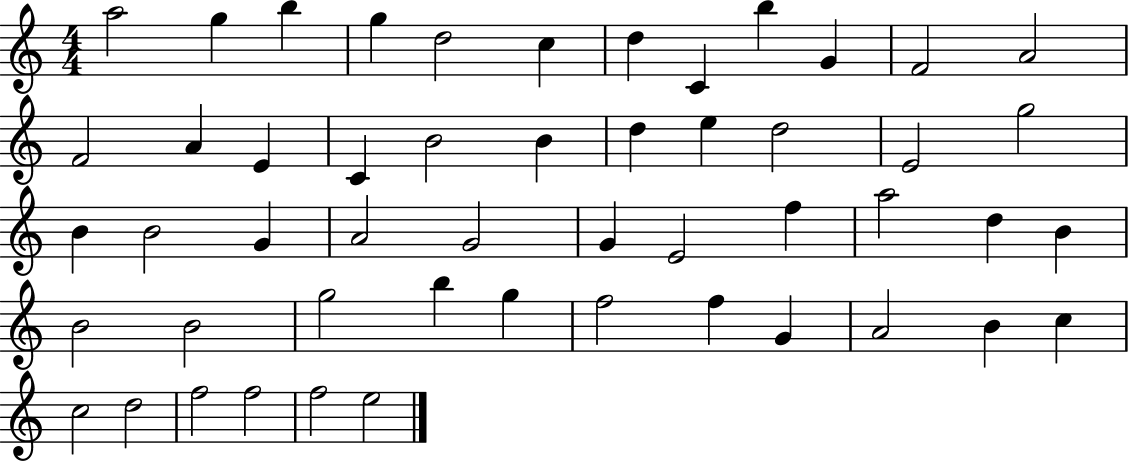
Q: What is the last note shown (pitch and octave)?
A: E5